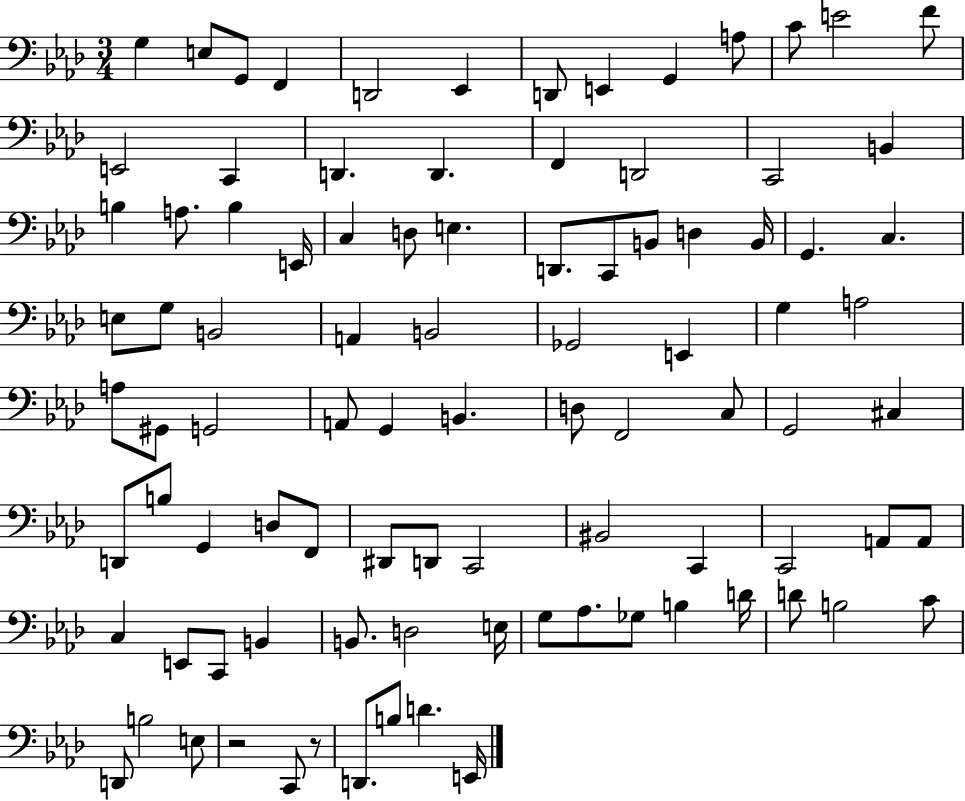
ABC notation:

X:1
T:
M:3/4
L:1/8
K:Ab clef=bass
G,2 =E, G,, F,,2 | =D,,4 E,,2 | =D,, =E,,2 G,,2 =A, | C =E4 F |
=E,,4 C,,2 | =D,,3 =D,,3 | F,,2 =D,,4 | C,,4 =B,,2 |
=B,2 =A,3/2 =B,2 =E,,/2 | C,2 =D, =E,3 | =D,,3/2 C,, =B,, =D,2 =B,,/2 | G,,3 C,3 |
=E, G, =B,,4 | =A,,2 =B,,4 | _G,,4 =E,,2 | G,2 =A,4 |
=A, ^G,, =G,,4 | =A,, G,,2 =B,,3 | =D, F,,4 C, | G,,4 ^C,2 |
=D,, =B, G,,2 =D, F,, | ^D,, =D,, C,,4 | ^B,,4 C,,2 | C,,4 =A,, =A,, |
C,2 =E,, C,, =B,,2 | =B,,3/2 =D,4 =E,/2 | G, A,3/2 _G, =B,2 =D/2 | =D =B,4 C |
=D,, =B,4 =E, | z4 C,, z | =D,,3/2 =B, =D3 =E,,/2 |]